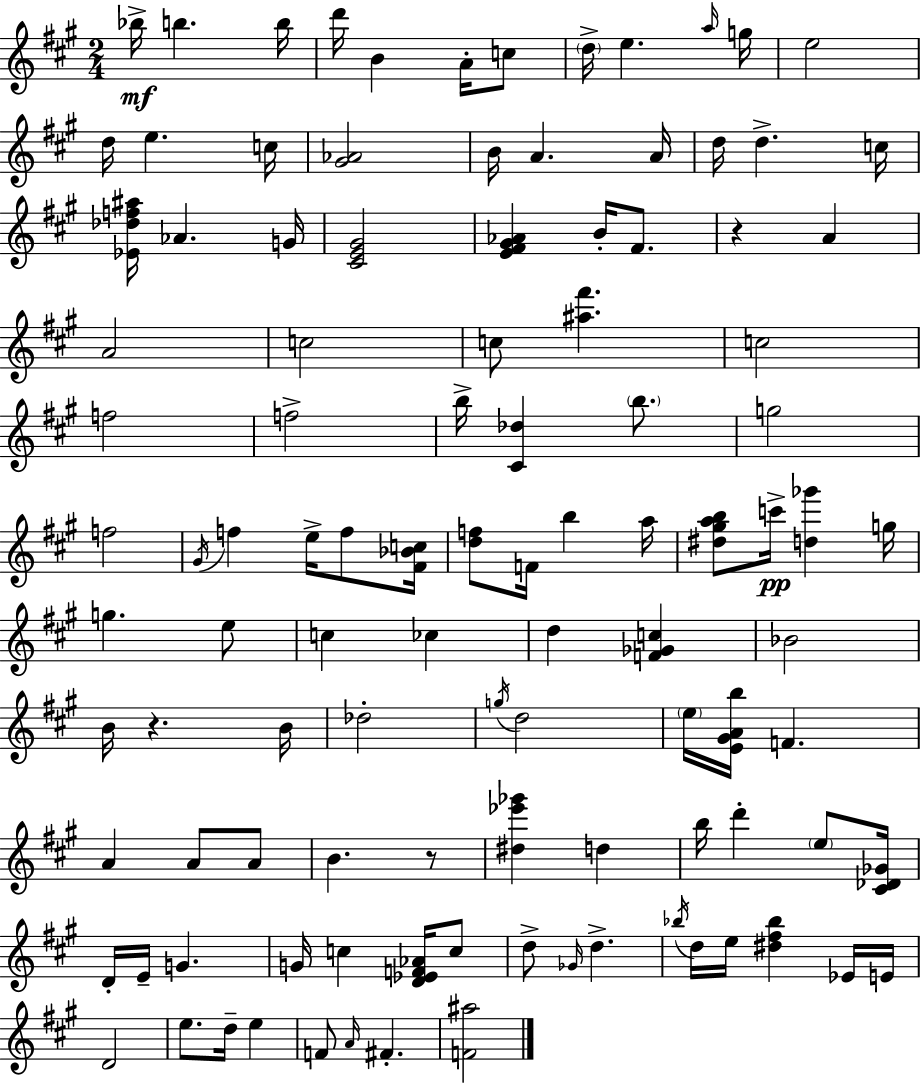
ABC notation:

X:1
T:
M:2/4
L:1/8
K:A
!mf!!accent!_b/2 =b3 =b/2 | d'/2 B2 .A/2 =c | !accent!d/2 e3 {a/2} =g/2 | e4 |
d/2 e3 =c/2 | [G_A]4 | B/2 A3 A/2 | d/2 !accent!d3 =c/2 |
[_E_d=f^a]/2 _A3 =G/2 | [CEG]4 | [EFG_A]2 .B/2 F3/2 | z2 A2 |
A4 | =c4 | =c [^af']3 | =c4 |
=f4 | !accent!=f4 | !accent!b/2 [C_d]2 b3/2 | =g4 |
=f4 | {/G/2} =f2 !accent!e/2 =f [^F_B=c]/2 | [d=f] =F/2 b2 a/2 | [^dgab] !pp!!accent!=c'/2 [=d_g']2 =g/2 |
=g3 e | =c2 _c2 | d2 [=F_G=c]2 | _B4 |
B/2 z3 B/2 | ._d4 | {/=g/2} d4 | e/2 [EGAb]/2 =F3 |
A2 A A | B3 z | [^d_e'_g']2 =d2 | b/2 .d'2 e [C_D_G]/2 |
.D/2 !tenuto!E/2 =G3 | =G/2 =c2 [D_E=F_A]/2 =c | !accent!d {_G/2} !accent!d3 | {/_b/2} d/2 e/2 [^df_b]2 _E/2 =E/2 |
D4 | e3/2 !tenuto!d/2 e2 | =F {A/2} .^F3 | [=F^a]4 |]